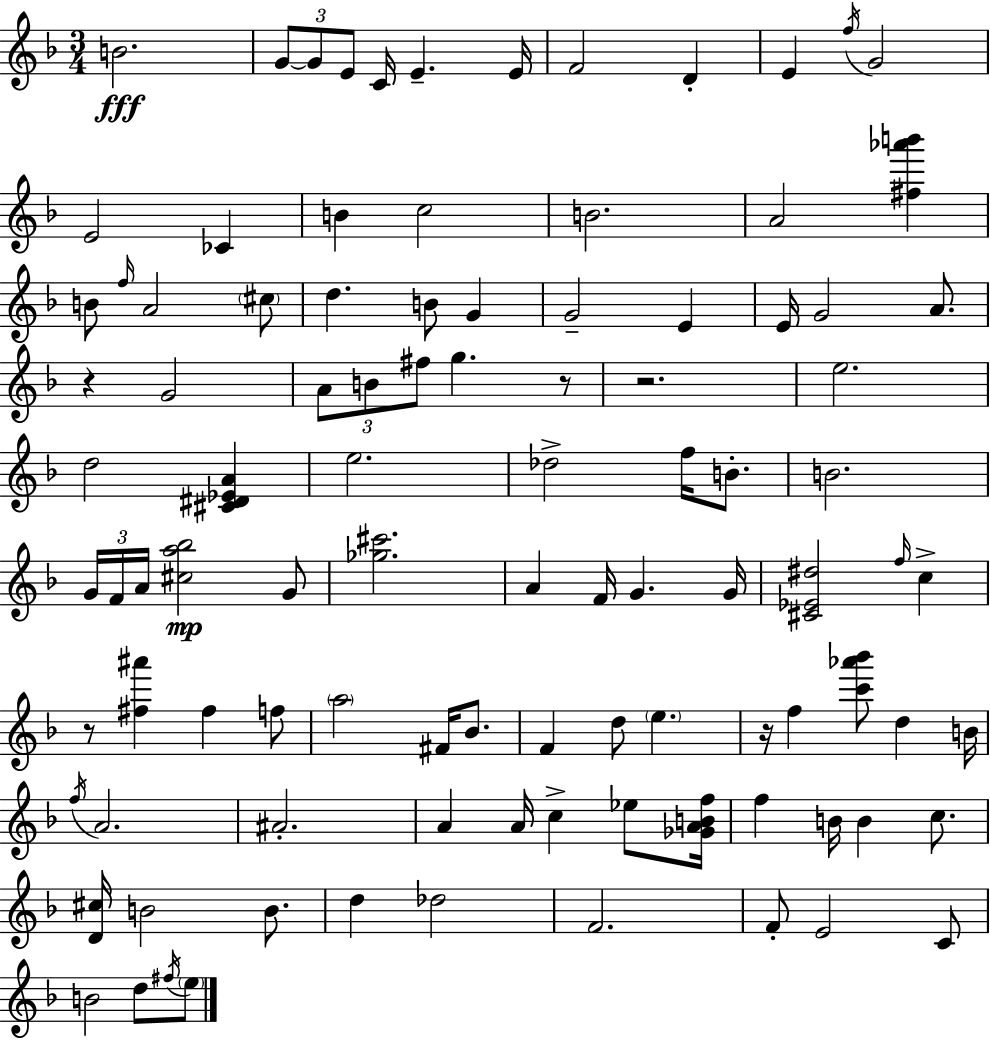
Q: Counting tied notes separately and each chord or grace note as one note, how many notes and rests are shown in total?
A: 100